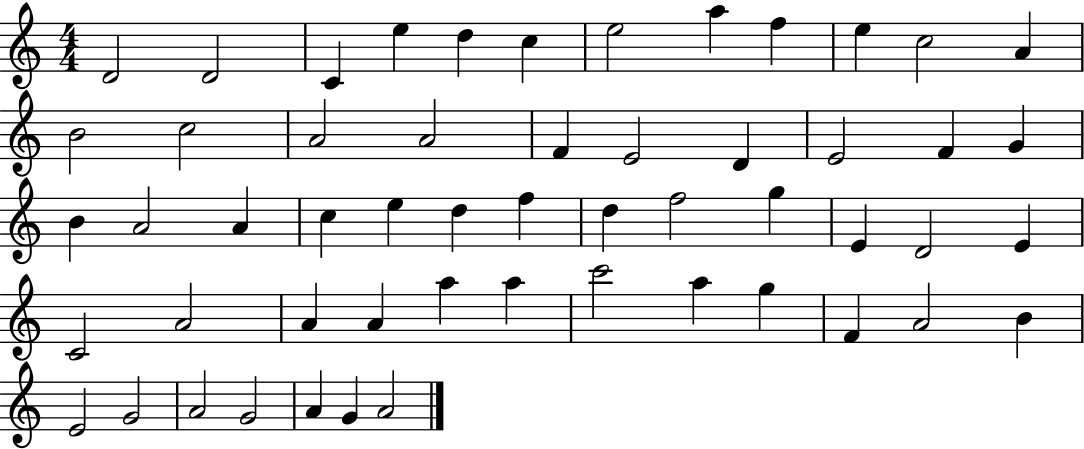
D4/h D4/h C4/q E5/q D5/q C5/q E5/h A5/q F5/q E5/q C5/h A4/q B4/h C5/h A4/h A4/h F4/q E4/h D4/q E4/h F4/q G4/q B4/q A4/h A4/q C5/q E5/q D5/q F5/q D5/q F5/h G5/q E4/q D4/h E4/q C4/h A4/h A4/q A4/q A5/q A5/q C6/h A5/q G5/q F4/q A4/h B4/q E4/h G4/h A4/h G4/h A4/q G4/q A4/h